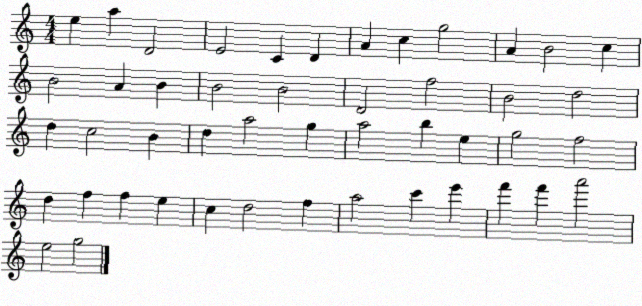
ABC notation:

X:1
T:
M:4/4
L:1/8
K:C
e2 a2 D4 | E4 C2 D2 | A2 c2 g4 | A2 B4 c2 |
B4 A2 B2 | B4 B4 | D4 f4 | B4 d4 |
d2 c4 B2 | d2 a4 g2 | a4 b2 e2 | g4 f4 |
d2 f2 f2 e2 | c2 d4 f2 | a4 c'2 e'2 | f'2 f'2 a'4 |
e4 g4 |]